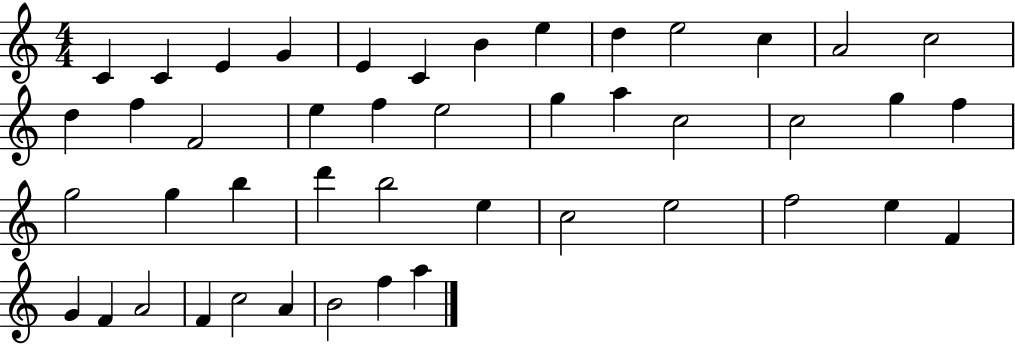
X:1
T:
M:4/4
L:1/8
K:C
C2 C2 E2 G2 | E2 C2 B2 e2 | d2 e4 c2 | A4 c4 |
d2 f2 F4 | e2 f2 e4 | g2 a2 c4 | c4 g2 f2 |
g4 g2 b2 | d'2 b4 e2 | c4 e4 | f4 e2 F2 |
G2 F2 A4 | F2 c4 A2 | B4 f2 a2 |]